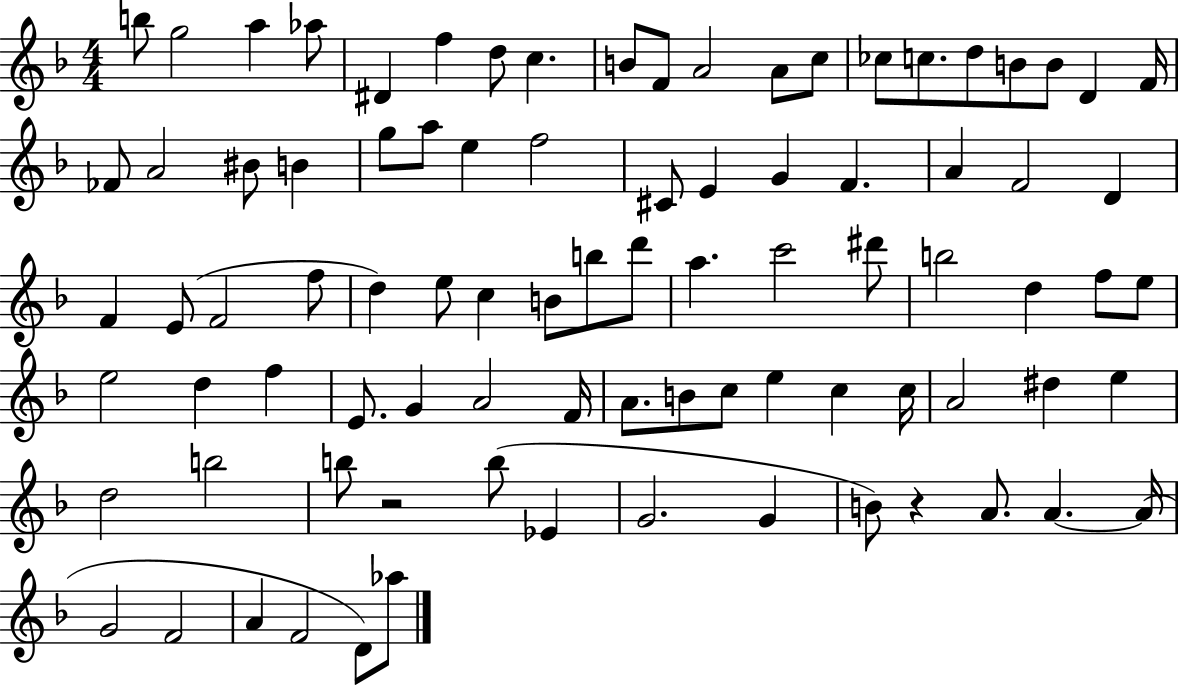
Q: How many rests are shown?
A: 2